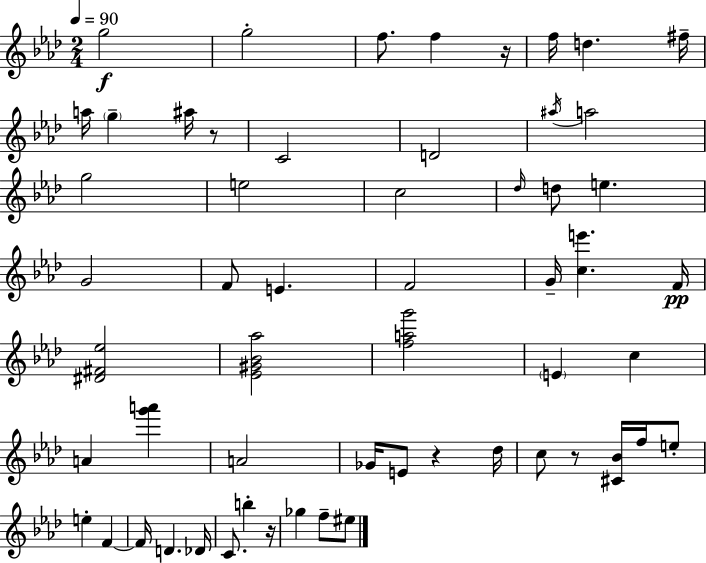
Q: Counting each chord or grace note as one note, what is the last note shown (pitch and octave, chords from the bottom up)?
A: E#5